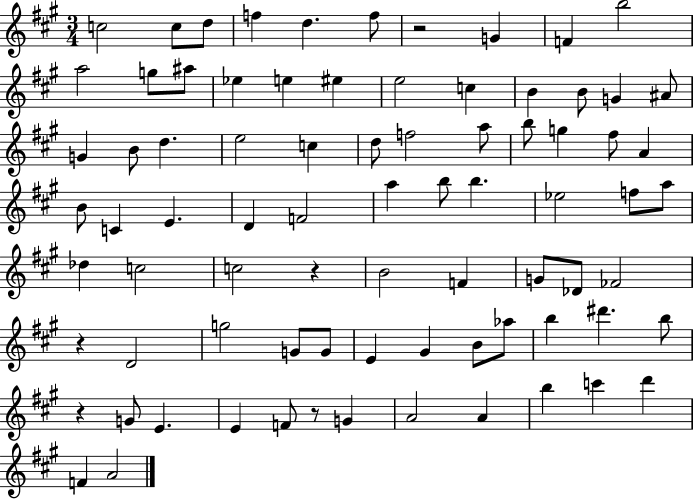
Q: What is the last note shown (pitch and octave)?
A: A4